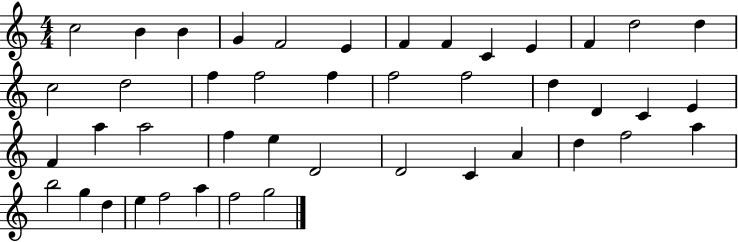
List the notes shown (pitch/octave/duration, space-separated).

C5/h B4/q B4/q G4/q F4/h E4/q F4/q F4/q C4/q E4/q F4/q D5/h D5/q C5/h D5/h F5/q F5/h F5/q F5/h F5/h D5/q D4/q C4/q E4/q F4/q A5/q A5/h F5/q E5/q D4/h D4/h C4/q A4/q D5/q F5/h A5/q B5/h G5/q D5/q E5/q F5/h A5/q F5/h G5/h